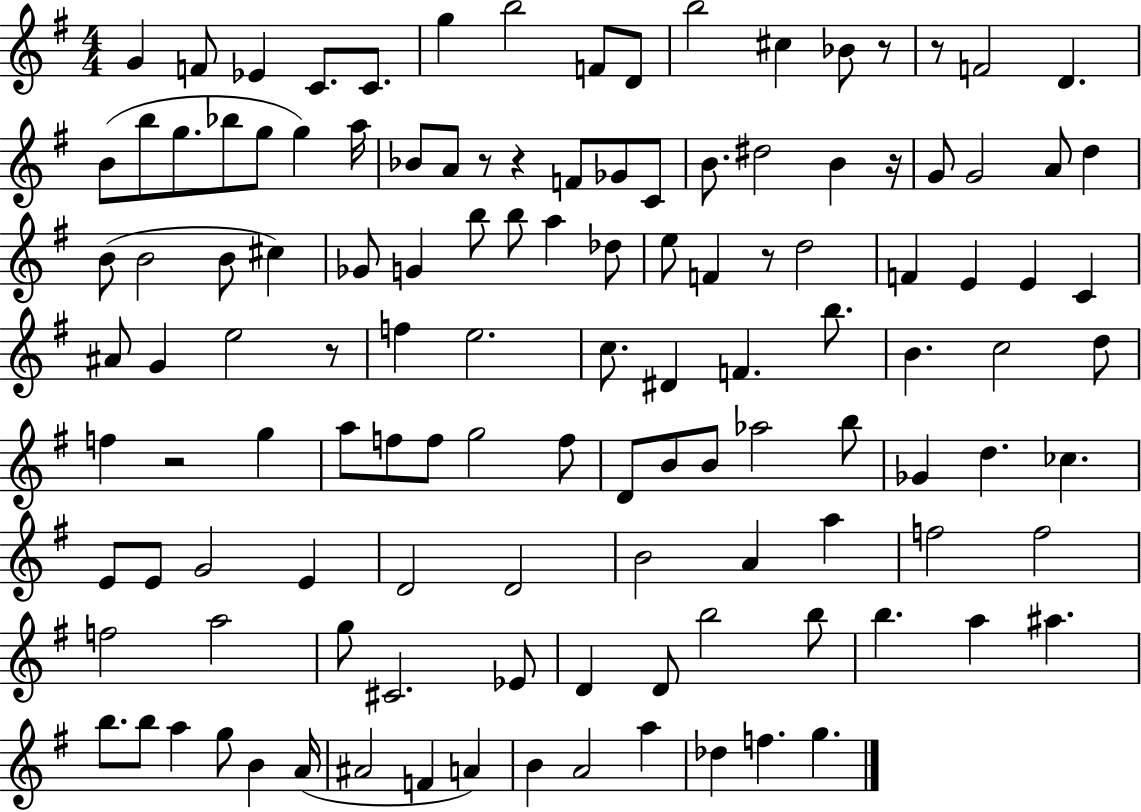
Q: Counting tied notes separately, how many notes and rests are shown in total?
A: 123